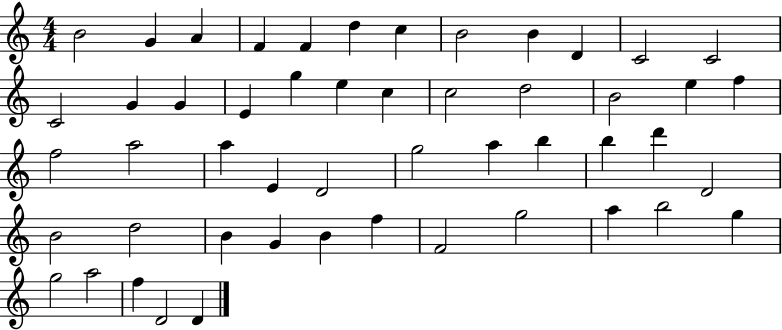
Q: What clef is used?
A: treble